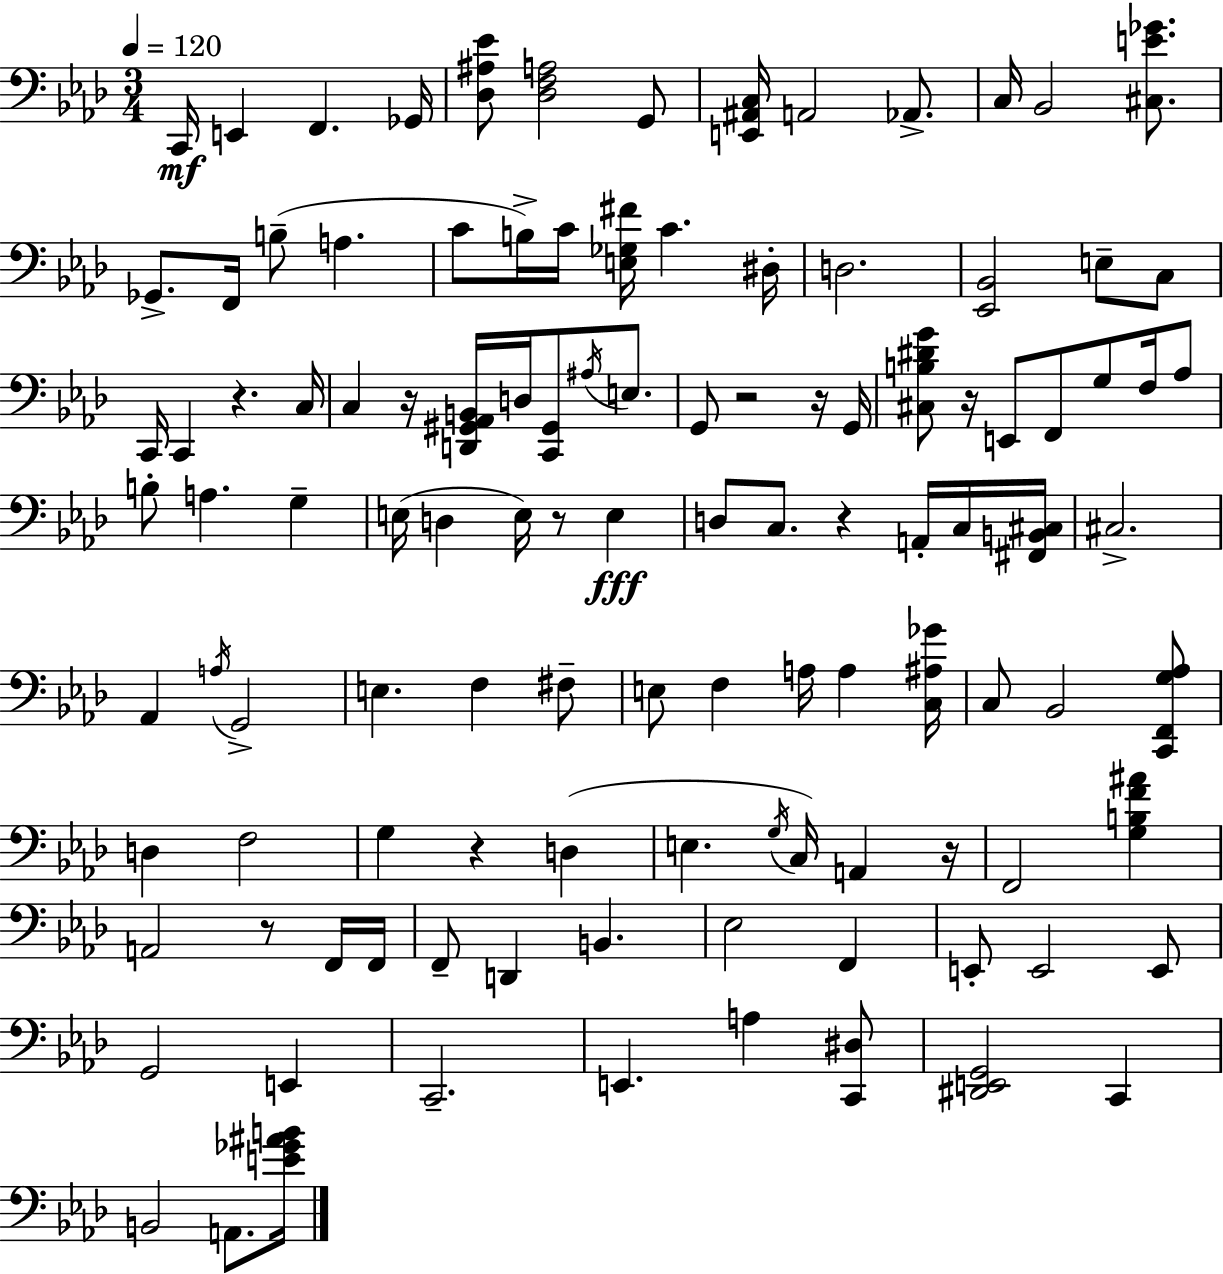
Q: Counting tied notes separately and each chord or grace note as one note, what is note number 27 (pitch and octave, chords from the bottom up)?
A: C3